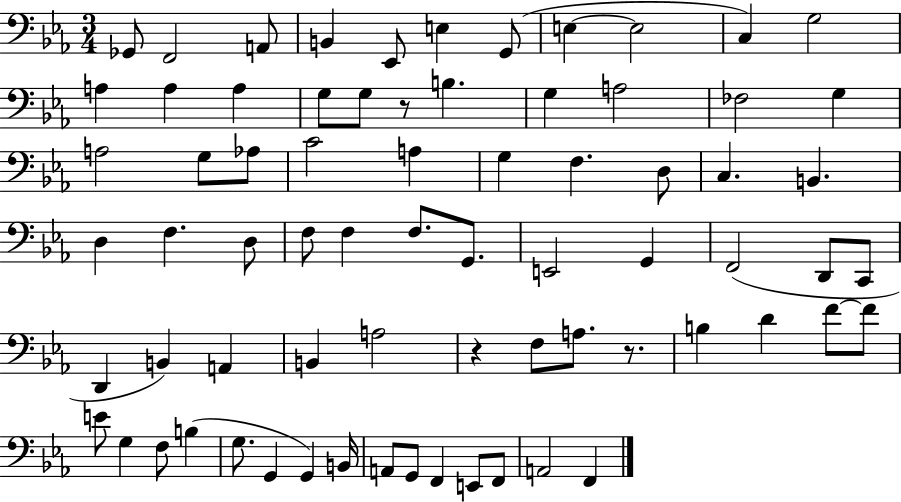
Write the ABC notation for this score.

X:1
T:
M:3/4
L:1/8
K:Eb clef=bass
_G,, F,,4 =A,, | =B,,2 E,, =E,2 (G,, | =E,2- =E,4 | C,2) G,4 |
=A,2 =A,2 =A,2 | G, G, z =B,3 | G,2 =A,4 | _F,4 G,2 |
=A,4 G, _A, | C4 =A,2 | G,2 F,3 D, | C,3 =B,,3 |
D,2 F,3 D, | F, F,2 F,3/2 G,,3/2 | =E,,4 G,,2 | (F,,4 D,, C,, |
D,,2 =B,,2) =A,,2 | =B,,2 =A,4 | z2 F, =A,3/2 z3/2 | =B,2 D2 F- F |
=E G,2 F, (=B,2 | G,3/2 G,,2 G,,2) =B,,/2 | =A,, G,, F,,2 =E,, F,, | =A,,4 F,,2 |]